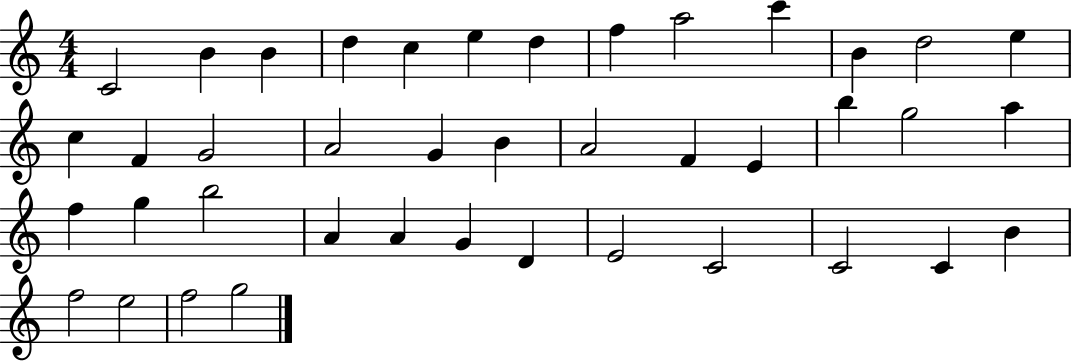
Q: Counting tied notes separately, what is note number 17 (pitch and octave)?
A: A4